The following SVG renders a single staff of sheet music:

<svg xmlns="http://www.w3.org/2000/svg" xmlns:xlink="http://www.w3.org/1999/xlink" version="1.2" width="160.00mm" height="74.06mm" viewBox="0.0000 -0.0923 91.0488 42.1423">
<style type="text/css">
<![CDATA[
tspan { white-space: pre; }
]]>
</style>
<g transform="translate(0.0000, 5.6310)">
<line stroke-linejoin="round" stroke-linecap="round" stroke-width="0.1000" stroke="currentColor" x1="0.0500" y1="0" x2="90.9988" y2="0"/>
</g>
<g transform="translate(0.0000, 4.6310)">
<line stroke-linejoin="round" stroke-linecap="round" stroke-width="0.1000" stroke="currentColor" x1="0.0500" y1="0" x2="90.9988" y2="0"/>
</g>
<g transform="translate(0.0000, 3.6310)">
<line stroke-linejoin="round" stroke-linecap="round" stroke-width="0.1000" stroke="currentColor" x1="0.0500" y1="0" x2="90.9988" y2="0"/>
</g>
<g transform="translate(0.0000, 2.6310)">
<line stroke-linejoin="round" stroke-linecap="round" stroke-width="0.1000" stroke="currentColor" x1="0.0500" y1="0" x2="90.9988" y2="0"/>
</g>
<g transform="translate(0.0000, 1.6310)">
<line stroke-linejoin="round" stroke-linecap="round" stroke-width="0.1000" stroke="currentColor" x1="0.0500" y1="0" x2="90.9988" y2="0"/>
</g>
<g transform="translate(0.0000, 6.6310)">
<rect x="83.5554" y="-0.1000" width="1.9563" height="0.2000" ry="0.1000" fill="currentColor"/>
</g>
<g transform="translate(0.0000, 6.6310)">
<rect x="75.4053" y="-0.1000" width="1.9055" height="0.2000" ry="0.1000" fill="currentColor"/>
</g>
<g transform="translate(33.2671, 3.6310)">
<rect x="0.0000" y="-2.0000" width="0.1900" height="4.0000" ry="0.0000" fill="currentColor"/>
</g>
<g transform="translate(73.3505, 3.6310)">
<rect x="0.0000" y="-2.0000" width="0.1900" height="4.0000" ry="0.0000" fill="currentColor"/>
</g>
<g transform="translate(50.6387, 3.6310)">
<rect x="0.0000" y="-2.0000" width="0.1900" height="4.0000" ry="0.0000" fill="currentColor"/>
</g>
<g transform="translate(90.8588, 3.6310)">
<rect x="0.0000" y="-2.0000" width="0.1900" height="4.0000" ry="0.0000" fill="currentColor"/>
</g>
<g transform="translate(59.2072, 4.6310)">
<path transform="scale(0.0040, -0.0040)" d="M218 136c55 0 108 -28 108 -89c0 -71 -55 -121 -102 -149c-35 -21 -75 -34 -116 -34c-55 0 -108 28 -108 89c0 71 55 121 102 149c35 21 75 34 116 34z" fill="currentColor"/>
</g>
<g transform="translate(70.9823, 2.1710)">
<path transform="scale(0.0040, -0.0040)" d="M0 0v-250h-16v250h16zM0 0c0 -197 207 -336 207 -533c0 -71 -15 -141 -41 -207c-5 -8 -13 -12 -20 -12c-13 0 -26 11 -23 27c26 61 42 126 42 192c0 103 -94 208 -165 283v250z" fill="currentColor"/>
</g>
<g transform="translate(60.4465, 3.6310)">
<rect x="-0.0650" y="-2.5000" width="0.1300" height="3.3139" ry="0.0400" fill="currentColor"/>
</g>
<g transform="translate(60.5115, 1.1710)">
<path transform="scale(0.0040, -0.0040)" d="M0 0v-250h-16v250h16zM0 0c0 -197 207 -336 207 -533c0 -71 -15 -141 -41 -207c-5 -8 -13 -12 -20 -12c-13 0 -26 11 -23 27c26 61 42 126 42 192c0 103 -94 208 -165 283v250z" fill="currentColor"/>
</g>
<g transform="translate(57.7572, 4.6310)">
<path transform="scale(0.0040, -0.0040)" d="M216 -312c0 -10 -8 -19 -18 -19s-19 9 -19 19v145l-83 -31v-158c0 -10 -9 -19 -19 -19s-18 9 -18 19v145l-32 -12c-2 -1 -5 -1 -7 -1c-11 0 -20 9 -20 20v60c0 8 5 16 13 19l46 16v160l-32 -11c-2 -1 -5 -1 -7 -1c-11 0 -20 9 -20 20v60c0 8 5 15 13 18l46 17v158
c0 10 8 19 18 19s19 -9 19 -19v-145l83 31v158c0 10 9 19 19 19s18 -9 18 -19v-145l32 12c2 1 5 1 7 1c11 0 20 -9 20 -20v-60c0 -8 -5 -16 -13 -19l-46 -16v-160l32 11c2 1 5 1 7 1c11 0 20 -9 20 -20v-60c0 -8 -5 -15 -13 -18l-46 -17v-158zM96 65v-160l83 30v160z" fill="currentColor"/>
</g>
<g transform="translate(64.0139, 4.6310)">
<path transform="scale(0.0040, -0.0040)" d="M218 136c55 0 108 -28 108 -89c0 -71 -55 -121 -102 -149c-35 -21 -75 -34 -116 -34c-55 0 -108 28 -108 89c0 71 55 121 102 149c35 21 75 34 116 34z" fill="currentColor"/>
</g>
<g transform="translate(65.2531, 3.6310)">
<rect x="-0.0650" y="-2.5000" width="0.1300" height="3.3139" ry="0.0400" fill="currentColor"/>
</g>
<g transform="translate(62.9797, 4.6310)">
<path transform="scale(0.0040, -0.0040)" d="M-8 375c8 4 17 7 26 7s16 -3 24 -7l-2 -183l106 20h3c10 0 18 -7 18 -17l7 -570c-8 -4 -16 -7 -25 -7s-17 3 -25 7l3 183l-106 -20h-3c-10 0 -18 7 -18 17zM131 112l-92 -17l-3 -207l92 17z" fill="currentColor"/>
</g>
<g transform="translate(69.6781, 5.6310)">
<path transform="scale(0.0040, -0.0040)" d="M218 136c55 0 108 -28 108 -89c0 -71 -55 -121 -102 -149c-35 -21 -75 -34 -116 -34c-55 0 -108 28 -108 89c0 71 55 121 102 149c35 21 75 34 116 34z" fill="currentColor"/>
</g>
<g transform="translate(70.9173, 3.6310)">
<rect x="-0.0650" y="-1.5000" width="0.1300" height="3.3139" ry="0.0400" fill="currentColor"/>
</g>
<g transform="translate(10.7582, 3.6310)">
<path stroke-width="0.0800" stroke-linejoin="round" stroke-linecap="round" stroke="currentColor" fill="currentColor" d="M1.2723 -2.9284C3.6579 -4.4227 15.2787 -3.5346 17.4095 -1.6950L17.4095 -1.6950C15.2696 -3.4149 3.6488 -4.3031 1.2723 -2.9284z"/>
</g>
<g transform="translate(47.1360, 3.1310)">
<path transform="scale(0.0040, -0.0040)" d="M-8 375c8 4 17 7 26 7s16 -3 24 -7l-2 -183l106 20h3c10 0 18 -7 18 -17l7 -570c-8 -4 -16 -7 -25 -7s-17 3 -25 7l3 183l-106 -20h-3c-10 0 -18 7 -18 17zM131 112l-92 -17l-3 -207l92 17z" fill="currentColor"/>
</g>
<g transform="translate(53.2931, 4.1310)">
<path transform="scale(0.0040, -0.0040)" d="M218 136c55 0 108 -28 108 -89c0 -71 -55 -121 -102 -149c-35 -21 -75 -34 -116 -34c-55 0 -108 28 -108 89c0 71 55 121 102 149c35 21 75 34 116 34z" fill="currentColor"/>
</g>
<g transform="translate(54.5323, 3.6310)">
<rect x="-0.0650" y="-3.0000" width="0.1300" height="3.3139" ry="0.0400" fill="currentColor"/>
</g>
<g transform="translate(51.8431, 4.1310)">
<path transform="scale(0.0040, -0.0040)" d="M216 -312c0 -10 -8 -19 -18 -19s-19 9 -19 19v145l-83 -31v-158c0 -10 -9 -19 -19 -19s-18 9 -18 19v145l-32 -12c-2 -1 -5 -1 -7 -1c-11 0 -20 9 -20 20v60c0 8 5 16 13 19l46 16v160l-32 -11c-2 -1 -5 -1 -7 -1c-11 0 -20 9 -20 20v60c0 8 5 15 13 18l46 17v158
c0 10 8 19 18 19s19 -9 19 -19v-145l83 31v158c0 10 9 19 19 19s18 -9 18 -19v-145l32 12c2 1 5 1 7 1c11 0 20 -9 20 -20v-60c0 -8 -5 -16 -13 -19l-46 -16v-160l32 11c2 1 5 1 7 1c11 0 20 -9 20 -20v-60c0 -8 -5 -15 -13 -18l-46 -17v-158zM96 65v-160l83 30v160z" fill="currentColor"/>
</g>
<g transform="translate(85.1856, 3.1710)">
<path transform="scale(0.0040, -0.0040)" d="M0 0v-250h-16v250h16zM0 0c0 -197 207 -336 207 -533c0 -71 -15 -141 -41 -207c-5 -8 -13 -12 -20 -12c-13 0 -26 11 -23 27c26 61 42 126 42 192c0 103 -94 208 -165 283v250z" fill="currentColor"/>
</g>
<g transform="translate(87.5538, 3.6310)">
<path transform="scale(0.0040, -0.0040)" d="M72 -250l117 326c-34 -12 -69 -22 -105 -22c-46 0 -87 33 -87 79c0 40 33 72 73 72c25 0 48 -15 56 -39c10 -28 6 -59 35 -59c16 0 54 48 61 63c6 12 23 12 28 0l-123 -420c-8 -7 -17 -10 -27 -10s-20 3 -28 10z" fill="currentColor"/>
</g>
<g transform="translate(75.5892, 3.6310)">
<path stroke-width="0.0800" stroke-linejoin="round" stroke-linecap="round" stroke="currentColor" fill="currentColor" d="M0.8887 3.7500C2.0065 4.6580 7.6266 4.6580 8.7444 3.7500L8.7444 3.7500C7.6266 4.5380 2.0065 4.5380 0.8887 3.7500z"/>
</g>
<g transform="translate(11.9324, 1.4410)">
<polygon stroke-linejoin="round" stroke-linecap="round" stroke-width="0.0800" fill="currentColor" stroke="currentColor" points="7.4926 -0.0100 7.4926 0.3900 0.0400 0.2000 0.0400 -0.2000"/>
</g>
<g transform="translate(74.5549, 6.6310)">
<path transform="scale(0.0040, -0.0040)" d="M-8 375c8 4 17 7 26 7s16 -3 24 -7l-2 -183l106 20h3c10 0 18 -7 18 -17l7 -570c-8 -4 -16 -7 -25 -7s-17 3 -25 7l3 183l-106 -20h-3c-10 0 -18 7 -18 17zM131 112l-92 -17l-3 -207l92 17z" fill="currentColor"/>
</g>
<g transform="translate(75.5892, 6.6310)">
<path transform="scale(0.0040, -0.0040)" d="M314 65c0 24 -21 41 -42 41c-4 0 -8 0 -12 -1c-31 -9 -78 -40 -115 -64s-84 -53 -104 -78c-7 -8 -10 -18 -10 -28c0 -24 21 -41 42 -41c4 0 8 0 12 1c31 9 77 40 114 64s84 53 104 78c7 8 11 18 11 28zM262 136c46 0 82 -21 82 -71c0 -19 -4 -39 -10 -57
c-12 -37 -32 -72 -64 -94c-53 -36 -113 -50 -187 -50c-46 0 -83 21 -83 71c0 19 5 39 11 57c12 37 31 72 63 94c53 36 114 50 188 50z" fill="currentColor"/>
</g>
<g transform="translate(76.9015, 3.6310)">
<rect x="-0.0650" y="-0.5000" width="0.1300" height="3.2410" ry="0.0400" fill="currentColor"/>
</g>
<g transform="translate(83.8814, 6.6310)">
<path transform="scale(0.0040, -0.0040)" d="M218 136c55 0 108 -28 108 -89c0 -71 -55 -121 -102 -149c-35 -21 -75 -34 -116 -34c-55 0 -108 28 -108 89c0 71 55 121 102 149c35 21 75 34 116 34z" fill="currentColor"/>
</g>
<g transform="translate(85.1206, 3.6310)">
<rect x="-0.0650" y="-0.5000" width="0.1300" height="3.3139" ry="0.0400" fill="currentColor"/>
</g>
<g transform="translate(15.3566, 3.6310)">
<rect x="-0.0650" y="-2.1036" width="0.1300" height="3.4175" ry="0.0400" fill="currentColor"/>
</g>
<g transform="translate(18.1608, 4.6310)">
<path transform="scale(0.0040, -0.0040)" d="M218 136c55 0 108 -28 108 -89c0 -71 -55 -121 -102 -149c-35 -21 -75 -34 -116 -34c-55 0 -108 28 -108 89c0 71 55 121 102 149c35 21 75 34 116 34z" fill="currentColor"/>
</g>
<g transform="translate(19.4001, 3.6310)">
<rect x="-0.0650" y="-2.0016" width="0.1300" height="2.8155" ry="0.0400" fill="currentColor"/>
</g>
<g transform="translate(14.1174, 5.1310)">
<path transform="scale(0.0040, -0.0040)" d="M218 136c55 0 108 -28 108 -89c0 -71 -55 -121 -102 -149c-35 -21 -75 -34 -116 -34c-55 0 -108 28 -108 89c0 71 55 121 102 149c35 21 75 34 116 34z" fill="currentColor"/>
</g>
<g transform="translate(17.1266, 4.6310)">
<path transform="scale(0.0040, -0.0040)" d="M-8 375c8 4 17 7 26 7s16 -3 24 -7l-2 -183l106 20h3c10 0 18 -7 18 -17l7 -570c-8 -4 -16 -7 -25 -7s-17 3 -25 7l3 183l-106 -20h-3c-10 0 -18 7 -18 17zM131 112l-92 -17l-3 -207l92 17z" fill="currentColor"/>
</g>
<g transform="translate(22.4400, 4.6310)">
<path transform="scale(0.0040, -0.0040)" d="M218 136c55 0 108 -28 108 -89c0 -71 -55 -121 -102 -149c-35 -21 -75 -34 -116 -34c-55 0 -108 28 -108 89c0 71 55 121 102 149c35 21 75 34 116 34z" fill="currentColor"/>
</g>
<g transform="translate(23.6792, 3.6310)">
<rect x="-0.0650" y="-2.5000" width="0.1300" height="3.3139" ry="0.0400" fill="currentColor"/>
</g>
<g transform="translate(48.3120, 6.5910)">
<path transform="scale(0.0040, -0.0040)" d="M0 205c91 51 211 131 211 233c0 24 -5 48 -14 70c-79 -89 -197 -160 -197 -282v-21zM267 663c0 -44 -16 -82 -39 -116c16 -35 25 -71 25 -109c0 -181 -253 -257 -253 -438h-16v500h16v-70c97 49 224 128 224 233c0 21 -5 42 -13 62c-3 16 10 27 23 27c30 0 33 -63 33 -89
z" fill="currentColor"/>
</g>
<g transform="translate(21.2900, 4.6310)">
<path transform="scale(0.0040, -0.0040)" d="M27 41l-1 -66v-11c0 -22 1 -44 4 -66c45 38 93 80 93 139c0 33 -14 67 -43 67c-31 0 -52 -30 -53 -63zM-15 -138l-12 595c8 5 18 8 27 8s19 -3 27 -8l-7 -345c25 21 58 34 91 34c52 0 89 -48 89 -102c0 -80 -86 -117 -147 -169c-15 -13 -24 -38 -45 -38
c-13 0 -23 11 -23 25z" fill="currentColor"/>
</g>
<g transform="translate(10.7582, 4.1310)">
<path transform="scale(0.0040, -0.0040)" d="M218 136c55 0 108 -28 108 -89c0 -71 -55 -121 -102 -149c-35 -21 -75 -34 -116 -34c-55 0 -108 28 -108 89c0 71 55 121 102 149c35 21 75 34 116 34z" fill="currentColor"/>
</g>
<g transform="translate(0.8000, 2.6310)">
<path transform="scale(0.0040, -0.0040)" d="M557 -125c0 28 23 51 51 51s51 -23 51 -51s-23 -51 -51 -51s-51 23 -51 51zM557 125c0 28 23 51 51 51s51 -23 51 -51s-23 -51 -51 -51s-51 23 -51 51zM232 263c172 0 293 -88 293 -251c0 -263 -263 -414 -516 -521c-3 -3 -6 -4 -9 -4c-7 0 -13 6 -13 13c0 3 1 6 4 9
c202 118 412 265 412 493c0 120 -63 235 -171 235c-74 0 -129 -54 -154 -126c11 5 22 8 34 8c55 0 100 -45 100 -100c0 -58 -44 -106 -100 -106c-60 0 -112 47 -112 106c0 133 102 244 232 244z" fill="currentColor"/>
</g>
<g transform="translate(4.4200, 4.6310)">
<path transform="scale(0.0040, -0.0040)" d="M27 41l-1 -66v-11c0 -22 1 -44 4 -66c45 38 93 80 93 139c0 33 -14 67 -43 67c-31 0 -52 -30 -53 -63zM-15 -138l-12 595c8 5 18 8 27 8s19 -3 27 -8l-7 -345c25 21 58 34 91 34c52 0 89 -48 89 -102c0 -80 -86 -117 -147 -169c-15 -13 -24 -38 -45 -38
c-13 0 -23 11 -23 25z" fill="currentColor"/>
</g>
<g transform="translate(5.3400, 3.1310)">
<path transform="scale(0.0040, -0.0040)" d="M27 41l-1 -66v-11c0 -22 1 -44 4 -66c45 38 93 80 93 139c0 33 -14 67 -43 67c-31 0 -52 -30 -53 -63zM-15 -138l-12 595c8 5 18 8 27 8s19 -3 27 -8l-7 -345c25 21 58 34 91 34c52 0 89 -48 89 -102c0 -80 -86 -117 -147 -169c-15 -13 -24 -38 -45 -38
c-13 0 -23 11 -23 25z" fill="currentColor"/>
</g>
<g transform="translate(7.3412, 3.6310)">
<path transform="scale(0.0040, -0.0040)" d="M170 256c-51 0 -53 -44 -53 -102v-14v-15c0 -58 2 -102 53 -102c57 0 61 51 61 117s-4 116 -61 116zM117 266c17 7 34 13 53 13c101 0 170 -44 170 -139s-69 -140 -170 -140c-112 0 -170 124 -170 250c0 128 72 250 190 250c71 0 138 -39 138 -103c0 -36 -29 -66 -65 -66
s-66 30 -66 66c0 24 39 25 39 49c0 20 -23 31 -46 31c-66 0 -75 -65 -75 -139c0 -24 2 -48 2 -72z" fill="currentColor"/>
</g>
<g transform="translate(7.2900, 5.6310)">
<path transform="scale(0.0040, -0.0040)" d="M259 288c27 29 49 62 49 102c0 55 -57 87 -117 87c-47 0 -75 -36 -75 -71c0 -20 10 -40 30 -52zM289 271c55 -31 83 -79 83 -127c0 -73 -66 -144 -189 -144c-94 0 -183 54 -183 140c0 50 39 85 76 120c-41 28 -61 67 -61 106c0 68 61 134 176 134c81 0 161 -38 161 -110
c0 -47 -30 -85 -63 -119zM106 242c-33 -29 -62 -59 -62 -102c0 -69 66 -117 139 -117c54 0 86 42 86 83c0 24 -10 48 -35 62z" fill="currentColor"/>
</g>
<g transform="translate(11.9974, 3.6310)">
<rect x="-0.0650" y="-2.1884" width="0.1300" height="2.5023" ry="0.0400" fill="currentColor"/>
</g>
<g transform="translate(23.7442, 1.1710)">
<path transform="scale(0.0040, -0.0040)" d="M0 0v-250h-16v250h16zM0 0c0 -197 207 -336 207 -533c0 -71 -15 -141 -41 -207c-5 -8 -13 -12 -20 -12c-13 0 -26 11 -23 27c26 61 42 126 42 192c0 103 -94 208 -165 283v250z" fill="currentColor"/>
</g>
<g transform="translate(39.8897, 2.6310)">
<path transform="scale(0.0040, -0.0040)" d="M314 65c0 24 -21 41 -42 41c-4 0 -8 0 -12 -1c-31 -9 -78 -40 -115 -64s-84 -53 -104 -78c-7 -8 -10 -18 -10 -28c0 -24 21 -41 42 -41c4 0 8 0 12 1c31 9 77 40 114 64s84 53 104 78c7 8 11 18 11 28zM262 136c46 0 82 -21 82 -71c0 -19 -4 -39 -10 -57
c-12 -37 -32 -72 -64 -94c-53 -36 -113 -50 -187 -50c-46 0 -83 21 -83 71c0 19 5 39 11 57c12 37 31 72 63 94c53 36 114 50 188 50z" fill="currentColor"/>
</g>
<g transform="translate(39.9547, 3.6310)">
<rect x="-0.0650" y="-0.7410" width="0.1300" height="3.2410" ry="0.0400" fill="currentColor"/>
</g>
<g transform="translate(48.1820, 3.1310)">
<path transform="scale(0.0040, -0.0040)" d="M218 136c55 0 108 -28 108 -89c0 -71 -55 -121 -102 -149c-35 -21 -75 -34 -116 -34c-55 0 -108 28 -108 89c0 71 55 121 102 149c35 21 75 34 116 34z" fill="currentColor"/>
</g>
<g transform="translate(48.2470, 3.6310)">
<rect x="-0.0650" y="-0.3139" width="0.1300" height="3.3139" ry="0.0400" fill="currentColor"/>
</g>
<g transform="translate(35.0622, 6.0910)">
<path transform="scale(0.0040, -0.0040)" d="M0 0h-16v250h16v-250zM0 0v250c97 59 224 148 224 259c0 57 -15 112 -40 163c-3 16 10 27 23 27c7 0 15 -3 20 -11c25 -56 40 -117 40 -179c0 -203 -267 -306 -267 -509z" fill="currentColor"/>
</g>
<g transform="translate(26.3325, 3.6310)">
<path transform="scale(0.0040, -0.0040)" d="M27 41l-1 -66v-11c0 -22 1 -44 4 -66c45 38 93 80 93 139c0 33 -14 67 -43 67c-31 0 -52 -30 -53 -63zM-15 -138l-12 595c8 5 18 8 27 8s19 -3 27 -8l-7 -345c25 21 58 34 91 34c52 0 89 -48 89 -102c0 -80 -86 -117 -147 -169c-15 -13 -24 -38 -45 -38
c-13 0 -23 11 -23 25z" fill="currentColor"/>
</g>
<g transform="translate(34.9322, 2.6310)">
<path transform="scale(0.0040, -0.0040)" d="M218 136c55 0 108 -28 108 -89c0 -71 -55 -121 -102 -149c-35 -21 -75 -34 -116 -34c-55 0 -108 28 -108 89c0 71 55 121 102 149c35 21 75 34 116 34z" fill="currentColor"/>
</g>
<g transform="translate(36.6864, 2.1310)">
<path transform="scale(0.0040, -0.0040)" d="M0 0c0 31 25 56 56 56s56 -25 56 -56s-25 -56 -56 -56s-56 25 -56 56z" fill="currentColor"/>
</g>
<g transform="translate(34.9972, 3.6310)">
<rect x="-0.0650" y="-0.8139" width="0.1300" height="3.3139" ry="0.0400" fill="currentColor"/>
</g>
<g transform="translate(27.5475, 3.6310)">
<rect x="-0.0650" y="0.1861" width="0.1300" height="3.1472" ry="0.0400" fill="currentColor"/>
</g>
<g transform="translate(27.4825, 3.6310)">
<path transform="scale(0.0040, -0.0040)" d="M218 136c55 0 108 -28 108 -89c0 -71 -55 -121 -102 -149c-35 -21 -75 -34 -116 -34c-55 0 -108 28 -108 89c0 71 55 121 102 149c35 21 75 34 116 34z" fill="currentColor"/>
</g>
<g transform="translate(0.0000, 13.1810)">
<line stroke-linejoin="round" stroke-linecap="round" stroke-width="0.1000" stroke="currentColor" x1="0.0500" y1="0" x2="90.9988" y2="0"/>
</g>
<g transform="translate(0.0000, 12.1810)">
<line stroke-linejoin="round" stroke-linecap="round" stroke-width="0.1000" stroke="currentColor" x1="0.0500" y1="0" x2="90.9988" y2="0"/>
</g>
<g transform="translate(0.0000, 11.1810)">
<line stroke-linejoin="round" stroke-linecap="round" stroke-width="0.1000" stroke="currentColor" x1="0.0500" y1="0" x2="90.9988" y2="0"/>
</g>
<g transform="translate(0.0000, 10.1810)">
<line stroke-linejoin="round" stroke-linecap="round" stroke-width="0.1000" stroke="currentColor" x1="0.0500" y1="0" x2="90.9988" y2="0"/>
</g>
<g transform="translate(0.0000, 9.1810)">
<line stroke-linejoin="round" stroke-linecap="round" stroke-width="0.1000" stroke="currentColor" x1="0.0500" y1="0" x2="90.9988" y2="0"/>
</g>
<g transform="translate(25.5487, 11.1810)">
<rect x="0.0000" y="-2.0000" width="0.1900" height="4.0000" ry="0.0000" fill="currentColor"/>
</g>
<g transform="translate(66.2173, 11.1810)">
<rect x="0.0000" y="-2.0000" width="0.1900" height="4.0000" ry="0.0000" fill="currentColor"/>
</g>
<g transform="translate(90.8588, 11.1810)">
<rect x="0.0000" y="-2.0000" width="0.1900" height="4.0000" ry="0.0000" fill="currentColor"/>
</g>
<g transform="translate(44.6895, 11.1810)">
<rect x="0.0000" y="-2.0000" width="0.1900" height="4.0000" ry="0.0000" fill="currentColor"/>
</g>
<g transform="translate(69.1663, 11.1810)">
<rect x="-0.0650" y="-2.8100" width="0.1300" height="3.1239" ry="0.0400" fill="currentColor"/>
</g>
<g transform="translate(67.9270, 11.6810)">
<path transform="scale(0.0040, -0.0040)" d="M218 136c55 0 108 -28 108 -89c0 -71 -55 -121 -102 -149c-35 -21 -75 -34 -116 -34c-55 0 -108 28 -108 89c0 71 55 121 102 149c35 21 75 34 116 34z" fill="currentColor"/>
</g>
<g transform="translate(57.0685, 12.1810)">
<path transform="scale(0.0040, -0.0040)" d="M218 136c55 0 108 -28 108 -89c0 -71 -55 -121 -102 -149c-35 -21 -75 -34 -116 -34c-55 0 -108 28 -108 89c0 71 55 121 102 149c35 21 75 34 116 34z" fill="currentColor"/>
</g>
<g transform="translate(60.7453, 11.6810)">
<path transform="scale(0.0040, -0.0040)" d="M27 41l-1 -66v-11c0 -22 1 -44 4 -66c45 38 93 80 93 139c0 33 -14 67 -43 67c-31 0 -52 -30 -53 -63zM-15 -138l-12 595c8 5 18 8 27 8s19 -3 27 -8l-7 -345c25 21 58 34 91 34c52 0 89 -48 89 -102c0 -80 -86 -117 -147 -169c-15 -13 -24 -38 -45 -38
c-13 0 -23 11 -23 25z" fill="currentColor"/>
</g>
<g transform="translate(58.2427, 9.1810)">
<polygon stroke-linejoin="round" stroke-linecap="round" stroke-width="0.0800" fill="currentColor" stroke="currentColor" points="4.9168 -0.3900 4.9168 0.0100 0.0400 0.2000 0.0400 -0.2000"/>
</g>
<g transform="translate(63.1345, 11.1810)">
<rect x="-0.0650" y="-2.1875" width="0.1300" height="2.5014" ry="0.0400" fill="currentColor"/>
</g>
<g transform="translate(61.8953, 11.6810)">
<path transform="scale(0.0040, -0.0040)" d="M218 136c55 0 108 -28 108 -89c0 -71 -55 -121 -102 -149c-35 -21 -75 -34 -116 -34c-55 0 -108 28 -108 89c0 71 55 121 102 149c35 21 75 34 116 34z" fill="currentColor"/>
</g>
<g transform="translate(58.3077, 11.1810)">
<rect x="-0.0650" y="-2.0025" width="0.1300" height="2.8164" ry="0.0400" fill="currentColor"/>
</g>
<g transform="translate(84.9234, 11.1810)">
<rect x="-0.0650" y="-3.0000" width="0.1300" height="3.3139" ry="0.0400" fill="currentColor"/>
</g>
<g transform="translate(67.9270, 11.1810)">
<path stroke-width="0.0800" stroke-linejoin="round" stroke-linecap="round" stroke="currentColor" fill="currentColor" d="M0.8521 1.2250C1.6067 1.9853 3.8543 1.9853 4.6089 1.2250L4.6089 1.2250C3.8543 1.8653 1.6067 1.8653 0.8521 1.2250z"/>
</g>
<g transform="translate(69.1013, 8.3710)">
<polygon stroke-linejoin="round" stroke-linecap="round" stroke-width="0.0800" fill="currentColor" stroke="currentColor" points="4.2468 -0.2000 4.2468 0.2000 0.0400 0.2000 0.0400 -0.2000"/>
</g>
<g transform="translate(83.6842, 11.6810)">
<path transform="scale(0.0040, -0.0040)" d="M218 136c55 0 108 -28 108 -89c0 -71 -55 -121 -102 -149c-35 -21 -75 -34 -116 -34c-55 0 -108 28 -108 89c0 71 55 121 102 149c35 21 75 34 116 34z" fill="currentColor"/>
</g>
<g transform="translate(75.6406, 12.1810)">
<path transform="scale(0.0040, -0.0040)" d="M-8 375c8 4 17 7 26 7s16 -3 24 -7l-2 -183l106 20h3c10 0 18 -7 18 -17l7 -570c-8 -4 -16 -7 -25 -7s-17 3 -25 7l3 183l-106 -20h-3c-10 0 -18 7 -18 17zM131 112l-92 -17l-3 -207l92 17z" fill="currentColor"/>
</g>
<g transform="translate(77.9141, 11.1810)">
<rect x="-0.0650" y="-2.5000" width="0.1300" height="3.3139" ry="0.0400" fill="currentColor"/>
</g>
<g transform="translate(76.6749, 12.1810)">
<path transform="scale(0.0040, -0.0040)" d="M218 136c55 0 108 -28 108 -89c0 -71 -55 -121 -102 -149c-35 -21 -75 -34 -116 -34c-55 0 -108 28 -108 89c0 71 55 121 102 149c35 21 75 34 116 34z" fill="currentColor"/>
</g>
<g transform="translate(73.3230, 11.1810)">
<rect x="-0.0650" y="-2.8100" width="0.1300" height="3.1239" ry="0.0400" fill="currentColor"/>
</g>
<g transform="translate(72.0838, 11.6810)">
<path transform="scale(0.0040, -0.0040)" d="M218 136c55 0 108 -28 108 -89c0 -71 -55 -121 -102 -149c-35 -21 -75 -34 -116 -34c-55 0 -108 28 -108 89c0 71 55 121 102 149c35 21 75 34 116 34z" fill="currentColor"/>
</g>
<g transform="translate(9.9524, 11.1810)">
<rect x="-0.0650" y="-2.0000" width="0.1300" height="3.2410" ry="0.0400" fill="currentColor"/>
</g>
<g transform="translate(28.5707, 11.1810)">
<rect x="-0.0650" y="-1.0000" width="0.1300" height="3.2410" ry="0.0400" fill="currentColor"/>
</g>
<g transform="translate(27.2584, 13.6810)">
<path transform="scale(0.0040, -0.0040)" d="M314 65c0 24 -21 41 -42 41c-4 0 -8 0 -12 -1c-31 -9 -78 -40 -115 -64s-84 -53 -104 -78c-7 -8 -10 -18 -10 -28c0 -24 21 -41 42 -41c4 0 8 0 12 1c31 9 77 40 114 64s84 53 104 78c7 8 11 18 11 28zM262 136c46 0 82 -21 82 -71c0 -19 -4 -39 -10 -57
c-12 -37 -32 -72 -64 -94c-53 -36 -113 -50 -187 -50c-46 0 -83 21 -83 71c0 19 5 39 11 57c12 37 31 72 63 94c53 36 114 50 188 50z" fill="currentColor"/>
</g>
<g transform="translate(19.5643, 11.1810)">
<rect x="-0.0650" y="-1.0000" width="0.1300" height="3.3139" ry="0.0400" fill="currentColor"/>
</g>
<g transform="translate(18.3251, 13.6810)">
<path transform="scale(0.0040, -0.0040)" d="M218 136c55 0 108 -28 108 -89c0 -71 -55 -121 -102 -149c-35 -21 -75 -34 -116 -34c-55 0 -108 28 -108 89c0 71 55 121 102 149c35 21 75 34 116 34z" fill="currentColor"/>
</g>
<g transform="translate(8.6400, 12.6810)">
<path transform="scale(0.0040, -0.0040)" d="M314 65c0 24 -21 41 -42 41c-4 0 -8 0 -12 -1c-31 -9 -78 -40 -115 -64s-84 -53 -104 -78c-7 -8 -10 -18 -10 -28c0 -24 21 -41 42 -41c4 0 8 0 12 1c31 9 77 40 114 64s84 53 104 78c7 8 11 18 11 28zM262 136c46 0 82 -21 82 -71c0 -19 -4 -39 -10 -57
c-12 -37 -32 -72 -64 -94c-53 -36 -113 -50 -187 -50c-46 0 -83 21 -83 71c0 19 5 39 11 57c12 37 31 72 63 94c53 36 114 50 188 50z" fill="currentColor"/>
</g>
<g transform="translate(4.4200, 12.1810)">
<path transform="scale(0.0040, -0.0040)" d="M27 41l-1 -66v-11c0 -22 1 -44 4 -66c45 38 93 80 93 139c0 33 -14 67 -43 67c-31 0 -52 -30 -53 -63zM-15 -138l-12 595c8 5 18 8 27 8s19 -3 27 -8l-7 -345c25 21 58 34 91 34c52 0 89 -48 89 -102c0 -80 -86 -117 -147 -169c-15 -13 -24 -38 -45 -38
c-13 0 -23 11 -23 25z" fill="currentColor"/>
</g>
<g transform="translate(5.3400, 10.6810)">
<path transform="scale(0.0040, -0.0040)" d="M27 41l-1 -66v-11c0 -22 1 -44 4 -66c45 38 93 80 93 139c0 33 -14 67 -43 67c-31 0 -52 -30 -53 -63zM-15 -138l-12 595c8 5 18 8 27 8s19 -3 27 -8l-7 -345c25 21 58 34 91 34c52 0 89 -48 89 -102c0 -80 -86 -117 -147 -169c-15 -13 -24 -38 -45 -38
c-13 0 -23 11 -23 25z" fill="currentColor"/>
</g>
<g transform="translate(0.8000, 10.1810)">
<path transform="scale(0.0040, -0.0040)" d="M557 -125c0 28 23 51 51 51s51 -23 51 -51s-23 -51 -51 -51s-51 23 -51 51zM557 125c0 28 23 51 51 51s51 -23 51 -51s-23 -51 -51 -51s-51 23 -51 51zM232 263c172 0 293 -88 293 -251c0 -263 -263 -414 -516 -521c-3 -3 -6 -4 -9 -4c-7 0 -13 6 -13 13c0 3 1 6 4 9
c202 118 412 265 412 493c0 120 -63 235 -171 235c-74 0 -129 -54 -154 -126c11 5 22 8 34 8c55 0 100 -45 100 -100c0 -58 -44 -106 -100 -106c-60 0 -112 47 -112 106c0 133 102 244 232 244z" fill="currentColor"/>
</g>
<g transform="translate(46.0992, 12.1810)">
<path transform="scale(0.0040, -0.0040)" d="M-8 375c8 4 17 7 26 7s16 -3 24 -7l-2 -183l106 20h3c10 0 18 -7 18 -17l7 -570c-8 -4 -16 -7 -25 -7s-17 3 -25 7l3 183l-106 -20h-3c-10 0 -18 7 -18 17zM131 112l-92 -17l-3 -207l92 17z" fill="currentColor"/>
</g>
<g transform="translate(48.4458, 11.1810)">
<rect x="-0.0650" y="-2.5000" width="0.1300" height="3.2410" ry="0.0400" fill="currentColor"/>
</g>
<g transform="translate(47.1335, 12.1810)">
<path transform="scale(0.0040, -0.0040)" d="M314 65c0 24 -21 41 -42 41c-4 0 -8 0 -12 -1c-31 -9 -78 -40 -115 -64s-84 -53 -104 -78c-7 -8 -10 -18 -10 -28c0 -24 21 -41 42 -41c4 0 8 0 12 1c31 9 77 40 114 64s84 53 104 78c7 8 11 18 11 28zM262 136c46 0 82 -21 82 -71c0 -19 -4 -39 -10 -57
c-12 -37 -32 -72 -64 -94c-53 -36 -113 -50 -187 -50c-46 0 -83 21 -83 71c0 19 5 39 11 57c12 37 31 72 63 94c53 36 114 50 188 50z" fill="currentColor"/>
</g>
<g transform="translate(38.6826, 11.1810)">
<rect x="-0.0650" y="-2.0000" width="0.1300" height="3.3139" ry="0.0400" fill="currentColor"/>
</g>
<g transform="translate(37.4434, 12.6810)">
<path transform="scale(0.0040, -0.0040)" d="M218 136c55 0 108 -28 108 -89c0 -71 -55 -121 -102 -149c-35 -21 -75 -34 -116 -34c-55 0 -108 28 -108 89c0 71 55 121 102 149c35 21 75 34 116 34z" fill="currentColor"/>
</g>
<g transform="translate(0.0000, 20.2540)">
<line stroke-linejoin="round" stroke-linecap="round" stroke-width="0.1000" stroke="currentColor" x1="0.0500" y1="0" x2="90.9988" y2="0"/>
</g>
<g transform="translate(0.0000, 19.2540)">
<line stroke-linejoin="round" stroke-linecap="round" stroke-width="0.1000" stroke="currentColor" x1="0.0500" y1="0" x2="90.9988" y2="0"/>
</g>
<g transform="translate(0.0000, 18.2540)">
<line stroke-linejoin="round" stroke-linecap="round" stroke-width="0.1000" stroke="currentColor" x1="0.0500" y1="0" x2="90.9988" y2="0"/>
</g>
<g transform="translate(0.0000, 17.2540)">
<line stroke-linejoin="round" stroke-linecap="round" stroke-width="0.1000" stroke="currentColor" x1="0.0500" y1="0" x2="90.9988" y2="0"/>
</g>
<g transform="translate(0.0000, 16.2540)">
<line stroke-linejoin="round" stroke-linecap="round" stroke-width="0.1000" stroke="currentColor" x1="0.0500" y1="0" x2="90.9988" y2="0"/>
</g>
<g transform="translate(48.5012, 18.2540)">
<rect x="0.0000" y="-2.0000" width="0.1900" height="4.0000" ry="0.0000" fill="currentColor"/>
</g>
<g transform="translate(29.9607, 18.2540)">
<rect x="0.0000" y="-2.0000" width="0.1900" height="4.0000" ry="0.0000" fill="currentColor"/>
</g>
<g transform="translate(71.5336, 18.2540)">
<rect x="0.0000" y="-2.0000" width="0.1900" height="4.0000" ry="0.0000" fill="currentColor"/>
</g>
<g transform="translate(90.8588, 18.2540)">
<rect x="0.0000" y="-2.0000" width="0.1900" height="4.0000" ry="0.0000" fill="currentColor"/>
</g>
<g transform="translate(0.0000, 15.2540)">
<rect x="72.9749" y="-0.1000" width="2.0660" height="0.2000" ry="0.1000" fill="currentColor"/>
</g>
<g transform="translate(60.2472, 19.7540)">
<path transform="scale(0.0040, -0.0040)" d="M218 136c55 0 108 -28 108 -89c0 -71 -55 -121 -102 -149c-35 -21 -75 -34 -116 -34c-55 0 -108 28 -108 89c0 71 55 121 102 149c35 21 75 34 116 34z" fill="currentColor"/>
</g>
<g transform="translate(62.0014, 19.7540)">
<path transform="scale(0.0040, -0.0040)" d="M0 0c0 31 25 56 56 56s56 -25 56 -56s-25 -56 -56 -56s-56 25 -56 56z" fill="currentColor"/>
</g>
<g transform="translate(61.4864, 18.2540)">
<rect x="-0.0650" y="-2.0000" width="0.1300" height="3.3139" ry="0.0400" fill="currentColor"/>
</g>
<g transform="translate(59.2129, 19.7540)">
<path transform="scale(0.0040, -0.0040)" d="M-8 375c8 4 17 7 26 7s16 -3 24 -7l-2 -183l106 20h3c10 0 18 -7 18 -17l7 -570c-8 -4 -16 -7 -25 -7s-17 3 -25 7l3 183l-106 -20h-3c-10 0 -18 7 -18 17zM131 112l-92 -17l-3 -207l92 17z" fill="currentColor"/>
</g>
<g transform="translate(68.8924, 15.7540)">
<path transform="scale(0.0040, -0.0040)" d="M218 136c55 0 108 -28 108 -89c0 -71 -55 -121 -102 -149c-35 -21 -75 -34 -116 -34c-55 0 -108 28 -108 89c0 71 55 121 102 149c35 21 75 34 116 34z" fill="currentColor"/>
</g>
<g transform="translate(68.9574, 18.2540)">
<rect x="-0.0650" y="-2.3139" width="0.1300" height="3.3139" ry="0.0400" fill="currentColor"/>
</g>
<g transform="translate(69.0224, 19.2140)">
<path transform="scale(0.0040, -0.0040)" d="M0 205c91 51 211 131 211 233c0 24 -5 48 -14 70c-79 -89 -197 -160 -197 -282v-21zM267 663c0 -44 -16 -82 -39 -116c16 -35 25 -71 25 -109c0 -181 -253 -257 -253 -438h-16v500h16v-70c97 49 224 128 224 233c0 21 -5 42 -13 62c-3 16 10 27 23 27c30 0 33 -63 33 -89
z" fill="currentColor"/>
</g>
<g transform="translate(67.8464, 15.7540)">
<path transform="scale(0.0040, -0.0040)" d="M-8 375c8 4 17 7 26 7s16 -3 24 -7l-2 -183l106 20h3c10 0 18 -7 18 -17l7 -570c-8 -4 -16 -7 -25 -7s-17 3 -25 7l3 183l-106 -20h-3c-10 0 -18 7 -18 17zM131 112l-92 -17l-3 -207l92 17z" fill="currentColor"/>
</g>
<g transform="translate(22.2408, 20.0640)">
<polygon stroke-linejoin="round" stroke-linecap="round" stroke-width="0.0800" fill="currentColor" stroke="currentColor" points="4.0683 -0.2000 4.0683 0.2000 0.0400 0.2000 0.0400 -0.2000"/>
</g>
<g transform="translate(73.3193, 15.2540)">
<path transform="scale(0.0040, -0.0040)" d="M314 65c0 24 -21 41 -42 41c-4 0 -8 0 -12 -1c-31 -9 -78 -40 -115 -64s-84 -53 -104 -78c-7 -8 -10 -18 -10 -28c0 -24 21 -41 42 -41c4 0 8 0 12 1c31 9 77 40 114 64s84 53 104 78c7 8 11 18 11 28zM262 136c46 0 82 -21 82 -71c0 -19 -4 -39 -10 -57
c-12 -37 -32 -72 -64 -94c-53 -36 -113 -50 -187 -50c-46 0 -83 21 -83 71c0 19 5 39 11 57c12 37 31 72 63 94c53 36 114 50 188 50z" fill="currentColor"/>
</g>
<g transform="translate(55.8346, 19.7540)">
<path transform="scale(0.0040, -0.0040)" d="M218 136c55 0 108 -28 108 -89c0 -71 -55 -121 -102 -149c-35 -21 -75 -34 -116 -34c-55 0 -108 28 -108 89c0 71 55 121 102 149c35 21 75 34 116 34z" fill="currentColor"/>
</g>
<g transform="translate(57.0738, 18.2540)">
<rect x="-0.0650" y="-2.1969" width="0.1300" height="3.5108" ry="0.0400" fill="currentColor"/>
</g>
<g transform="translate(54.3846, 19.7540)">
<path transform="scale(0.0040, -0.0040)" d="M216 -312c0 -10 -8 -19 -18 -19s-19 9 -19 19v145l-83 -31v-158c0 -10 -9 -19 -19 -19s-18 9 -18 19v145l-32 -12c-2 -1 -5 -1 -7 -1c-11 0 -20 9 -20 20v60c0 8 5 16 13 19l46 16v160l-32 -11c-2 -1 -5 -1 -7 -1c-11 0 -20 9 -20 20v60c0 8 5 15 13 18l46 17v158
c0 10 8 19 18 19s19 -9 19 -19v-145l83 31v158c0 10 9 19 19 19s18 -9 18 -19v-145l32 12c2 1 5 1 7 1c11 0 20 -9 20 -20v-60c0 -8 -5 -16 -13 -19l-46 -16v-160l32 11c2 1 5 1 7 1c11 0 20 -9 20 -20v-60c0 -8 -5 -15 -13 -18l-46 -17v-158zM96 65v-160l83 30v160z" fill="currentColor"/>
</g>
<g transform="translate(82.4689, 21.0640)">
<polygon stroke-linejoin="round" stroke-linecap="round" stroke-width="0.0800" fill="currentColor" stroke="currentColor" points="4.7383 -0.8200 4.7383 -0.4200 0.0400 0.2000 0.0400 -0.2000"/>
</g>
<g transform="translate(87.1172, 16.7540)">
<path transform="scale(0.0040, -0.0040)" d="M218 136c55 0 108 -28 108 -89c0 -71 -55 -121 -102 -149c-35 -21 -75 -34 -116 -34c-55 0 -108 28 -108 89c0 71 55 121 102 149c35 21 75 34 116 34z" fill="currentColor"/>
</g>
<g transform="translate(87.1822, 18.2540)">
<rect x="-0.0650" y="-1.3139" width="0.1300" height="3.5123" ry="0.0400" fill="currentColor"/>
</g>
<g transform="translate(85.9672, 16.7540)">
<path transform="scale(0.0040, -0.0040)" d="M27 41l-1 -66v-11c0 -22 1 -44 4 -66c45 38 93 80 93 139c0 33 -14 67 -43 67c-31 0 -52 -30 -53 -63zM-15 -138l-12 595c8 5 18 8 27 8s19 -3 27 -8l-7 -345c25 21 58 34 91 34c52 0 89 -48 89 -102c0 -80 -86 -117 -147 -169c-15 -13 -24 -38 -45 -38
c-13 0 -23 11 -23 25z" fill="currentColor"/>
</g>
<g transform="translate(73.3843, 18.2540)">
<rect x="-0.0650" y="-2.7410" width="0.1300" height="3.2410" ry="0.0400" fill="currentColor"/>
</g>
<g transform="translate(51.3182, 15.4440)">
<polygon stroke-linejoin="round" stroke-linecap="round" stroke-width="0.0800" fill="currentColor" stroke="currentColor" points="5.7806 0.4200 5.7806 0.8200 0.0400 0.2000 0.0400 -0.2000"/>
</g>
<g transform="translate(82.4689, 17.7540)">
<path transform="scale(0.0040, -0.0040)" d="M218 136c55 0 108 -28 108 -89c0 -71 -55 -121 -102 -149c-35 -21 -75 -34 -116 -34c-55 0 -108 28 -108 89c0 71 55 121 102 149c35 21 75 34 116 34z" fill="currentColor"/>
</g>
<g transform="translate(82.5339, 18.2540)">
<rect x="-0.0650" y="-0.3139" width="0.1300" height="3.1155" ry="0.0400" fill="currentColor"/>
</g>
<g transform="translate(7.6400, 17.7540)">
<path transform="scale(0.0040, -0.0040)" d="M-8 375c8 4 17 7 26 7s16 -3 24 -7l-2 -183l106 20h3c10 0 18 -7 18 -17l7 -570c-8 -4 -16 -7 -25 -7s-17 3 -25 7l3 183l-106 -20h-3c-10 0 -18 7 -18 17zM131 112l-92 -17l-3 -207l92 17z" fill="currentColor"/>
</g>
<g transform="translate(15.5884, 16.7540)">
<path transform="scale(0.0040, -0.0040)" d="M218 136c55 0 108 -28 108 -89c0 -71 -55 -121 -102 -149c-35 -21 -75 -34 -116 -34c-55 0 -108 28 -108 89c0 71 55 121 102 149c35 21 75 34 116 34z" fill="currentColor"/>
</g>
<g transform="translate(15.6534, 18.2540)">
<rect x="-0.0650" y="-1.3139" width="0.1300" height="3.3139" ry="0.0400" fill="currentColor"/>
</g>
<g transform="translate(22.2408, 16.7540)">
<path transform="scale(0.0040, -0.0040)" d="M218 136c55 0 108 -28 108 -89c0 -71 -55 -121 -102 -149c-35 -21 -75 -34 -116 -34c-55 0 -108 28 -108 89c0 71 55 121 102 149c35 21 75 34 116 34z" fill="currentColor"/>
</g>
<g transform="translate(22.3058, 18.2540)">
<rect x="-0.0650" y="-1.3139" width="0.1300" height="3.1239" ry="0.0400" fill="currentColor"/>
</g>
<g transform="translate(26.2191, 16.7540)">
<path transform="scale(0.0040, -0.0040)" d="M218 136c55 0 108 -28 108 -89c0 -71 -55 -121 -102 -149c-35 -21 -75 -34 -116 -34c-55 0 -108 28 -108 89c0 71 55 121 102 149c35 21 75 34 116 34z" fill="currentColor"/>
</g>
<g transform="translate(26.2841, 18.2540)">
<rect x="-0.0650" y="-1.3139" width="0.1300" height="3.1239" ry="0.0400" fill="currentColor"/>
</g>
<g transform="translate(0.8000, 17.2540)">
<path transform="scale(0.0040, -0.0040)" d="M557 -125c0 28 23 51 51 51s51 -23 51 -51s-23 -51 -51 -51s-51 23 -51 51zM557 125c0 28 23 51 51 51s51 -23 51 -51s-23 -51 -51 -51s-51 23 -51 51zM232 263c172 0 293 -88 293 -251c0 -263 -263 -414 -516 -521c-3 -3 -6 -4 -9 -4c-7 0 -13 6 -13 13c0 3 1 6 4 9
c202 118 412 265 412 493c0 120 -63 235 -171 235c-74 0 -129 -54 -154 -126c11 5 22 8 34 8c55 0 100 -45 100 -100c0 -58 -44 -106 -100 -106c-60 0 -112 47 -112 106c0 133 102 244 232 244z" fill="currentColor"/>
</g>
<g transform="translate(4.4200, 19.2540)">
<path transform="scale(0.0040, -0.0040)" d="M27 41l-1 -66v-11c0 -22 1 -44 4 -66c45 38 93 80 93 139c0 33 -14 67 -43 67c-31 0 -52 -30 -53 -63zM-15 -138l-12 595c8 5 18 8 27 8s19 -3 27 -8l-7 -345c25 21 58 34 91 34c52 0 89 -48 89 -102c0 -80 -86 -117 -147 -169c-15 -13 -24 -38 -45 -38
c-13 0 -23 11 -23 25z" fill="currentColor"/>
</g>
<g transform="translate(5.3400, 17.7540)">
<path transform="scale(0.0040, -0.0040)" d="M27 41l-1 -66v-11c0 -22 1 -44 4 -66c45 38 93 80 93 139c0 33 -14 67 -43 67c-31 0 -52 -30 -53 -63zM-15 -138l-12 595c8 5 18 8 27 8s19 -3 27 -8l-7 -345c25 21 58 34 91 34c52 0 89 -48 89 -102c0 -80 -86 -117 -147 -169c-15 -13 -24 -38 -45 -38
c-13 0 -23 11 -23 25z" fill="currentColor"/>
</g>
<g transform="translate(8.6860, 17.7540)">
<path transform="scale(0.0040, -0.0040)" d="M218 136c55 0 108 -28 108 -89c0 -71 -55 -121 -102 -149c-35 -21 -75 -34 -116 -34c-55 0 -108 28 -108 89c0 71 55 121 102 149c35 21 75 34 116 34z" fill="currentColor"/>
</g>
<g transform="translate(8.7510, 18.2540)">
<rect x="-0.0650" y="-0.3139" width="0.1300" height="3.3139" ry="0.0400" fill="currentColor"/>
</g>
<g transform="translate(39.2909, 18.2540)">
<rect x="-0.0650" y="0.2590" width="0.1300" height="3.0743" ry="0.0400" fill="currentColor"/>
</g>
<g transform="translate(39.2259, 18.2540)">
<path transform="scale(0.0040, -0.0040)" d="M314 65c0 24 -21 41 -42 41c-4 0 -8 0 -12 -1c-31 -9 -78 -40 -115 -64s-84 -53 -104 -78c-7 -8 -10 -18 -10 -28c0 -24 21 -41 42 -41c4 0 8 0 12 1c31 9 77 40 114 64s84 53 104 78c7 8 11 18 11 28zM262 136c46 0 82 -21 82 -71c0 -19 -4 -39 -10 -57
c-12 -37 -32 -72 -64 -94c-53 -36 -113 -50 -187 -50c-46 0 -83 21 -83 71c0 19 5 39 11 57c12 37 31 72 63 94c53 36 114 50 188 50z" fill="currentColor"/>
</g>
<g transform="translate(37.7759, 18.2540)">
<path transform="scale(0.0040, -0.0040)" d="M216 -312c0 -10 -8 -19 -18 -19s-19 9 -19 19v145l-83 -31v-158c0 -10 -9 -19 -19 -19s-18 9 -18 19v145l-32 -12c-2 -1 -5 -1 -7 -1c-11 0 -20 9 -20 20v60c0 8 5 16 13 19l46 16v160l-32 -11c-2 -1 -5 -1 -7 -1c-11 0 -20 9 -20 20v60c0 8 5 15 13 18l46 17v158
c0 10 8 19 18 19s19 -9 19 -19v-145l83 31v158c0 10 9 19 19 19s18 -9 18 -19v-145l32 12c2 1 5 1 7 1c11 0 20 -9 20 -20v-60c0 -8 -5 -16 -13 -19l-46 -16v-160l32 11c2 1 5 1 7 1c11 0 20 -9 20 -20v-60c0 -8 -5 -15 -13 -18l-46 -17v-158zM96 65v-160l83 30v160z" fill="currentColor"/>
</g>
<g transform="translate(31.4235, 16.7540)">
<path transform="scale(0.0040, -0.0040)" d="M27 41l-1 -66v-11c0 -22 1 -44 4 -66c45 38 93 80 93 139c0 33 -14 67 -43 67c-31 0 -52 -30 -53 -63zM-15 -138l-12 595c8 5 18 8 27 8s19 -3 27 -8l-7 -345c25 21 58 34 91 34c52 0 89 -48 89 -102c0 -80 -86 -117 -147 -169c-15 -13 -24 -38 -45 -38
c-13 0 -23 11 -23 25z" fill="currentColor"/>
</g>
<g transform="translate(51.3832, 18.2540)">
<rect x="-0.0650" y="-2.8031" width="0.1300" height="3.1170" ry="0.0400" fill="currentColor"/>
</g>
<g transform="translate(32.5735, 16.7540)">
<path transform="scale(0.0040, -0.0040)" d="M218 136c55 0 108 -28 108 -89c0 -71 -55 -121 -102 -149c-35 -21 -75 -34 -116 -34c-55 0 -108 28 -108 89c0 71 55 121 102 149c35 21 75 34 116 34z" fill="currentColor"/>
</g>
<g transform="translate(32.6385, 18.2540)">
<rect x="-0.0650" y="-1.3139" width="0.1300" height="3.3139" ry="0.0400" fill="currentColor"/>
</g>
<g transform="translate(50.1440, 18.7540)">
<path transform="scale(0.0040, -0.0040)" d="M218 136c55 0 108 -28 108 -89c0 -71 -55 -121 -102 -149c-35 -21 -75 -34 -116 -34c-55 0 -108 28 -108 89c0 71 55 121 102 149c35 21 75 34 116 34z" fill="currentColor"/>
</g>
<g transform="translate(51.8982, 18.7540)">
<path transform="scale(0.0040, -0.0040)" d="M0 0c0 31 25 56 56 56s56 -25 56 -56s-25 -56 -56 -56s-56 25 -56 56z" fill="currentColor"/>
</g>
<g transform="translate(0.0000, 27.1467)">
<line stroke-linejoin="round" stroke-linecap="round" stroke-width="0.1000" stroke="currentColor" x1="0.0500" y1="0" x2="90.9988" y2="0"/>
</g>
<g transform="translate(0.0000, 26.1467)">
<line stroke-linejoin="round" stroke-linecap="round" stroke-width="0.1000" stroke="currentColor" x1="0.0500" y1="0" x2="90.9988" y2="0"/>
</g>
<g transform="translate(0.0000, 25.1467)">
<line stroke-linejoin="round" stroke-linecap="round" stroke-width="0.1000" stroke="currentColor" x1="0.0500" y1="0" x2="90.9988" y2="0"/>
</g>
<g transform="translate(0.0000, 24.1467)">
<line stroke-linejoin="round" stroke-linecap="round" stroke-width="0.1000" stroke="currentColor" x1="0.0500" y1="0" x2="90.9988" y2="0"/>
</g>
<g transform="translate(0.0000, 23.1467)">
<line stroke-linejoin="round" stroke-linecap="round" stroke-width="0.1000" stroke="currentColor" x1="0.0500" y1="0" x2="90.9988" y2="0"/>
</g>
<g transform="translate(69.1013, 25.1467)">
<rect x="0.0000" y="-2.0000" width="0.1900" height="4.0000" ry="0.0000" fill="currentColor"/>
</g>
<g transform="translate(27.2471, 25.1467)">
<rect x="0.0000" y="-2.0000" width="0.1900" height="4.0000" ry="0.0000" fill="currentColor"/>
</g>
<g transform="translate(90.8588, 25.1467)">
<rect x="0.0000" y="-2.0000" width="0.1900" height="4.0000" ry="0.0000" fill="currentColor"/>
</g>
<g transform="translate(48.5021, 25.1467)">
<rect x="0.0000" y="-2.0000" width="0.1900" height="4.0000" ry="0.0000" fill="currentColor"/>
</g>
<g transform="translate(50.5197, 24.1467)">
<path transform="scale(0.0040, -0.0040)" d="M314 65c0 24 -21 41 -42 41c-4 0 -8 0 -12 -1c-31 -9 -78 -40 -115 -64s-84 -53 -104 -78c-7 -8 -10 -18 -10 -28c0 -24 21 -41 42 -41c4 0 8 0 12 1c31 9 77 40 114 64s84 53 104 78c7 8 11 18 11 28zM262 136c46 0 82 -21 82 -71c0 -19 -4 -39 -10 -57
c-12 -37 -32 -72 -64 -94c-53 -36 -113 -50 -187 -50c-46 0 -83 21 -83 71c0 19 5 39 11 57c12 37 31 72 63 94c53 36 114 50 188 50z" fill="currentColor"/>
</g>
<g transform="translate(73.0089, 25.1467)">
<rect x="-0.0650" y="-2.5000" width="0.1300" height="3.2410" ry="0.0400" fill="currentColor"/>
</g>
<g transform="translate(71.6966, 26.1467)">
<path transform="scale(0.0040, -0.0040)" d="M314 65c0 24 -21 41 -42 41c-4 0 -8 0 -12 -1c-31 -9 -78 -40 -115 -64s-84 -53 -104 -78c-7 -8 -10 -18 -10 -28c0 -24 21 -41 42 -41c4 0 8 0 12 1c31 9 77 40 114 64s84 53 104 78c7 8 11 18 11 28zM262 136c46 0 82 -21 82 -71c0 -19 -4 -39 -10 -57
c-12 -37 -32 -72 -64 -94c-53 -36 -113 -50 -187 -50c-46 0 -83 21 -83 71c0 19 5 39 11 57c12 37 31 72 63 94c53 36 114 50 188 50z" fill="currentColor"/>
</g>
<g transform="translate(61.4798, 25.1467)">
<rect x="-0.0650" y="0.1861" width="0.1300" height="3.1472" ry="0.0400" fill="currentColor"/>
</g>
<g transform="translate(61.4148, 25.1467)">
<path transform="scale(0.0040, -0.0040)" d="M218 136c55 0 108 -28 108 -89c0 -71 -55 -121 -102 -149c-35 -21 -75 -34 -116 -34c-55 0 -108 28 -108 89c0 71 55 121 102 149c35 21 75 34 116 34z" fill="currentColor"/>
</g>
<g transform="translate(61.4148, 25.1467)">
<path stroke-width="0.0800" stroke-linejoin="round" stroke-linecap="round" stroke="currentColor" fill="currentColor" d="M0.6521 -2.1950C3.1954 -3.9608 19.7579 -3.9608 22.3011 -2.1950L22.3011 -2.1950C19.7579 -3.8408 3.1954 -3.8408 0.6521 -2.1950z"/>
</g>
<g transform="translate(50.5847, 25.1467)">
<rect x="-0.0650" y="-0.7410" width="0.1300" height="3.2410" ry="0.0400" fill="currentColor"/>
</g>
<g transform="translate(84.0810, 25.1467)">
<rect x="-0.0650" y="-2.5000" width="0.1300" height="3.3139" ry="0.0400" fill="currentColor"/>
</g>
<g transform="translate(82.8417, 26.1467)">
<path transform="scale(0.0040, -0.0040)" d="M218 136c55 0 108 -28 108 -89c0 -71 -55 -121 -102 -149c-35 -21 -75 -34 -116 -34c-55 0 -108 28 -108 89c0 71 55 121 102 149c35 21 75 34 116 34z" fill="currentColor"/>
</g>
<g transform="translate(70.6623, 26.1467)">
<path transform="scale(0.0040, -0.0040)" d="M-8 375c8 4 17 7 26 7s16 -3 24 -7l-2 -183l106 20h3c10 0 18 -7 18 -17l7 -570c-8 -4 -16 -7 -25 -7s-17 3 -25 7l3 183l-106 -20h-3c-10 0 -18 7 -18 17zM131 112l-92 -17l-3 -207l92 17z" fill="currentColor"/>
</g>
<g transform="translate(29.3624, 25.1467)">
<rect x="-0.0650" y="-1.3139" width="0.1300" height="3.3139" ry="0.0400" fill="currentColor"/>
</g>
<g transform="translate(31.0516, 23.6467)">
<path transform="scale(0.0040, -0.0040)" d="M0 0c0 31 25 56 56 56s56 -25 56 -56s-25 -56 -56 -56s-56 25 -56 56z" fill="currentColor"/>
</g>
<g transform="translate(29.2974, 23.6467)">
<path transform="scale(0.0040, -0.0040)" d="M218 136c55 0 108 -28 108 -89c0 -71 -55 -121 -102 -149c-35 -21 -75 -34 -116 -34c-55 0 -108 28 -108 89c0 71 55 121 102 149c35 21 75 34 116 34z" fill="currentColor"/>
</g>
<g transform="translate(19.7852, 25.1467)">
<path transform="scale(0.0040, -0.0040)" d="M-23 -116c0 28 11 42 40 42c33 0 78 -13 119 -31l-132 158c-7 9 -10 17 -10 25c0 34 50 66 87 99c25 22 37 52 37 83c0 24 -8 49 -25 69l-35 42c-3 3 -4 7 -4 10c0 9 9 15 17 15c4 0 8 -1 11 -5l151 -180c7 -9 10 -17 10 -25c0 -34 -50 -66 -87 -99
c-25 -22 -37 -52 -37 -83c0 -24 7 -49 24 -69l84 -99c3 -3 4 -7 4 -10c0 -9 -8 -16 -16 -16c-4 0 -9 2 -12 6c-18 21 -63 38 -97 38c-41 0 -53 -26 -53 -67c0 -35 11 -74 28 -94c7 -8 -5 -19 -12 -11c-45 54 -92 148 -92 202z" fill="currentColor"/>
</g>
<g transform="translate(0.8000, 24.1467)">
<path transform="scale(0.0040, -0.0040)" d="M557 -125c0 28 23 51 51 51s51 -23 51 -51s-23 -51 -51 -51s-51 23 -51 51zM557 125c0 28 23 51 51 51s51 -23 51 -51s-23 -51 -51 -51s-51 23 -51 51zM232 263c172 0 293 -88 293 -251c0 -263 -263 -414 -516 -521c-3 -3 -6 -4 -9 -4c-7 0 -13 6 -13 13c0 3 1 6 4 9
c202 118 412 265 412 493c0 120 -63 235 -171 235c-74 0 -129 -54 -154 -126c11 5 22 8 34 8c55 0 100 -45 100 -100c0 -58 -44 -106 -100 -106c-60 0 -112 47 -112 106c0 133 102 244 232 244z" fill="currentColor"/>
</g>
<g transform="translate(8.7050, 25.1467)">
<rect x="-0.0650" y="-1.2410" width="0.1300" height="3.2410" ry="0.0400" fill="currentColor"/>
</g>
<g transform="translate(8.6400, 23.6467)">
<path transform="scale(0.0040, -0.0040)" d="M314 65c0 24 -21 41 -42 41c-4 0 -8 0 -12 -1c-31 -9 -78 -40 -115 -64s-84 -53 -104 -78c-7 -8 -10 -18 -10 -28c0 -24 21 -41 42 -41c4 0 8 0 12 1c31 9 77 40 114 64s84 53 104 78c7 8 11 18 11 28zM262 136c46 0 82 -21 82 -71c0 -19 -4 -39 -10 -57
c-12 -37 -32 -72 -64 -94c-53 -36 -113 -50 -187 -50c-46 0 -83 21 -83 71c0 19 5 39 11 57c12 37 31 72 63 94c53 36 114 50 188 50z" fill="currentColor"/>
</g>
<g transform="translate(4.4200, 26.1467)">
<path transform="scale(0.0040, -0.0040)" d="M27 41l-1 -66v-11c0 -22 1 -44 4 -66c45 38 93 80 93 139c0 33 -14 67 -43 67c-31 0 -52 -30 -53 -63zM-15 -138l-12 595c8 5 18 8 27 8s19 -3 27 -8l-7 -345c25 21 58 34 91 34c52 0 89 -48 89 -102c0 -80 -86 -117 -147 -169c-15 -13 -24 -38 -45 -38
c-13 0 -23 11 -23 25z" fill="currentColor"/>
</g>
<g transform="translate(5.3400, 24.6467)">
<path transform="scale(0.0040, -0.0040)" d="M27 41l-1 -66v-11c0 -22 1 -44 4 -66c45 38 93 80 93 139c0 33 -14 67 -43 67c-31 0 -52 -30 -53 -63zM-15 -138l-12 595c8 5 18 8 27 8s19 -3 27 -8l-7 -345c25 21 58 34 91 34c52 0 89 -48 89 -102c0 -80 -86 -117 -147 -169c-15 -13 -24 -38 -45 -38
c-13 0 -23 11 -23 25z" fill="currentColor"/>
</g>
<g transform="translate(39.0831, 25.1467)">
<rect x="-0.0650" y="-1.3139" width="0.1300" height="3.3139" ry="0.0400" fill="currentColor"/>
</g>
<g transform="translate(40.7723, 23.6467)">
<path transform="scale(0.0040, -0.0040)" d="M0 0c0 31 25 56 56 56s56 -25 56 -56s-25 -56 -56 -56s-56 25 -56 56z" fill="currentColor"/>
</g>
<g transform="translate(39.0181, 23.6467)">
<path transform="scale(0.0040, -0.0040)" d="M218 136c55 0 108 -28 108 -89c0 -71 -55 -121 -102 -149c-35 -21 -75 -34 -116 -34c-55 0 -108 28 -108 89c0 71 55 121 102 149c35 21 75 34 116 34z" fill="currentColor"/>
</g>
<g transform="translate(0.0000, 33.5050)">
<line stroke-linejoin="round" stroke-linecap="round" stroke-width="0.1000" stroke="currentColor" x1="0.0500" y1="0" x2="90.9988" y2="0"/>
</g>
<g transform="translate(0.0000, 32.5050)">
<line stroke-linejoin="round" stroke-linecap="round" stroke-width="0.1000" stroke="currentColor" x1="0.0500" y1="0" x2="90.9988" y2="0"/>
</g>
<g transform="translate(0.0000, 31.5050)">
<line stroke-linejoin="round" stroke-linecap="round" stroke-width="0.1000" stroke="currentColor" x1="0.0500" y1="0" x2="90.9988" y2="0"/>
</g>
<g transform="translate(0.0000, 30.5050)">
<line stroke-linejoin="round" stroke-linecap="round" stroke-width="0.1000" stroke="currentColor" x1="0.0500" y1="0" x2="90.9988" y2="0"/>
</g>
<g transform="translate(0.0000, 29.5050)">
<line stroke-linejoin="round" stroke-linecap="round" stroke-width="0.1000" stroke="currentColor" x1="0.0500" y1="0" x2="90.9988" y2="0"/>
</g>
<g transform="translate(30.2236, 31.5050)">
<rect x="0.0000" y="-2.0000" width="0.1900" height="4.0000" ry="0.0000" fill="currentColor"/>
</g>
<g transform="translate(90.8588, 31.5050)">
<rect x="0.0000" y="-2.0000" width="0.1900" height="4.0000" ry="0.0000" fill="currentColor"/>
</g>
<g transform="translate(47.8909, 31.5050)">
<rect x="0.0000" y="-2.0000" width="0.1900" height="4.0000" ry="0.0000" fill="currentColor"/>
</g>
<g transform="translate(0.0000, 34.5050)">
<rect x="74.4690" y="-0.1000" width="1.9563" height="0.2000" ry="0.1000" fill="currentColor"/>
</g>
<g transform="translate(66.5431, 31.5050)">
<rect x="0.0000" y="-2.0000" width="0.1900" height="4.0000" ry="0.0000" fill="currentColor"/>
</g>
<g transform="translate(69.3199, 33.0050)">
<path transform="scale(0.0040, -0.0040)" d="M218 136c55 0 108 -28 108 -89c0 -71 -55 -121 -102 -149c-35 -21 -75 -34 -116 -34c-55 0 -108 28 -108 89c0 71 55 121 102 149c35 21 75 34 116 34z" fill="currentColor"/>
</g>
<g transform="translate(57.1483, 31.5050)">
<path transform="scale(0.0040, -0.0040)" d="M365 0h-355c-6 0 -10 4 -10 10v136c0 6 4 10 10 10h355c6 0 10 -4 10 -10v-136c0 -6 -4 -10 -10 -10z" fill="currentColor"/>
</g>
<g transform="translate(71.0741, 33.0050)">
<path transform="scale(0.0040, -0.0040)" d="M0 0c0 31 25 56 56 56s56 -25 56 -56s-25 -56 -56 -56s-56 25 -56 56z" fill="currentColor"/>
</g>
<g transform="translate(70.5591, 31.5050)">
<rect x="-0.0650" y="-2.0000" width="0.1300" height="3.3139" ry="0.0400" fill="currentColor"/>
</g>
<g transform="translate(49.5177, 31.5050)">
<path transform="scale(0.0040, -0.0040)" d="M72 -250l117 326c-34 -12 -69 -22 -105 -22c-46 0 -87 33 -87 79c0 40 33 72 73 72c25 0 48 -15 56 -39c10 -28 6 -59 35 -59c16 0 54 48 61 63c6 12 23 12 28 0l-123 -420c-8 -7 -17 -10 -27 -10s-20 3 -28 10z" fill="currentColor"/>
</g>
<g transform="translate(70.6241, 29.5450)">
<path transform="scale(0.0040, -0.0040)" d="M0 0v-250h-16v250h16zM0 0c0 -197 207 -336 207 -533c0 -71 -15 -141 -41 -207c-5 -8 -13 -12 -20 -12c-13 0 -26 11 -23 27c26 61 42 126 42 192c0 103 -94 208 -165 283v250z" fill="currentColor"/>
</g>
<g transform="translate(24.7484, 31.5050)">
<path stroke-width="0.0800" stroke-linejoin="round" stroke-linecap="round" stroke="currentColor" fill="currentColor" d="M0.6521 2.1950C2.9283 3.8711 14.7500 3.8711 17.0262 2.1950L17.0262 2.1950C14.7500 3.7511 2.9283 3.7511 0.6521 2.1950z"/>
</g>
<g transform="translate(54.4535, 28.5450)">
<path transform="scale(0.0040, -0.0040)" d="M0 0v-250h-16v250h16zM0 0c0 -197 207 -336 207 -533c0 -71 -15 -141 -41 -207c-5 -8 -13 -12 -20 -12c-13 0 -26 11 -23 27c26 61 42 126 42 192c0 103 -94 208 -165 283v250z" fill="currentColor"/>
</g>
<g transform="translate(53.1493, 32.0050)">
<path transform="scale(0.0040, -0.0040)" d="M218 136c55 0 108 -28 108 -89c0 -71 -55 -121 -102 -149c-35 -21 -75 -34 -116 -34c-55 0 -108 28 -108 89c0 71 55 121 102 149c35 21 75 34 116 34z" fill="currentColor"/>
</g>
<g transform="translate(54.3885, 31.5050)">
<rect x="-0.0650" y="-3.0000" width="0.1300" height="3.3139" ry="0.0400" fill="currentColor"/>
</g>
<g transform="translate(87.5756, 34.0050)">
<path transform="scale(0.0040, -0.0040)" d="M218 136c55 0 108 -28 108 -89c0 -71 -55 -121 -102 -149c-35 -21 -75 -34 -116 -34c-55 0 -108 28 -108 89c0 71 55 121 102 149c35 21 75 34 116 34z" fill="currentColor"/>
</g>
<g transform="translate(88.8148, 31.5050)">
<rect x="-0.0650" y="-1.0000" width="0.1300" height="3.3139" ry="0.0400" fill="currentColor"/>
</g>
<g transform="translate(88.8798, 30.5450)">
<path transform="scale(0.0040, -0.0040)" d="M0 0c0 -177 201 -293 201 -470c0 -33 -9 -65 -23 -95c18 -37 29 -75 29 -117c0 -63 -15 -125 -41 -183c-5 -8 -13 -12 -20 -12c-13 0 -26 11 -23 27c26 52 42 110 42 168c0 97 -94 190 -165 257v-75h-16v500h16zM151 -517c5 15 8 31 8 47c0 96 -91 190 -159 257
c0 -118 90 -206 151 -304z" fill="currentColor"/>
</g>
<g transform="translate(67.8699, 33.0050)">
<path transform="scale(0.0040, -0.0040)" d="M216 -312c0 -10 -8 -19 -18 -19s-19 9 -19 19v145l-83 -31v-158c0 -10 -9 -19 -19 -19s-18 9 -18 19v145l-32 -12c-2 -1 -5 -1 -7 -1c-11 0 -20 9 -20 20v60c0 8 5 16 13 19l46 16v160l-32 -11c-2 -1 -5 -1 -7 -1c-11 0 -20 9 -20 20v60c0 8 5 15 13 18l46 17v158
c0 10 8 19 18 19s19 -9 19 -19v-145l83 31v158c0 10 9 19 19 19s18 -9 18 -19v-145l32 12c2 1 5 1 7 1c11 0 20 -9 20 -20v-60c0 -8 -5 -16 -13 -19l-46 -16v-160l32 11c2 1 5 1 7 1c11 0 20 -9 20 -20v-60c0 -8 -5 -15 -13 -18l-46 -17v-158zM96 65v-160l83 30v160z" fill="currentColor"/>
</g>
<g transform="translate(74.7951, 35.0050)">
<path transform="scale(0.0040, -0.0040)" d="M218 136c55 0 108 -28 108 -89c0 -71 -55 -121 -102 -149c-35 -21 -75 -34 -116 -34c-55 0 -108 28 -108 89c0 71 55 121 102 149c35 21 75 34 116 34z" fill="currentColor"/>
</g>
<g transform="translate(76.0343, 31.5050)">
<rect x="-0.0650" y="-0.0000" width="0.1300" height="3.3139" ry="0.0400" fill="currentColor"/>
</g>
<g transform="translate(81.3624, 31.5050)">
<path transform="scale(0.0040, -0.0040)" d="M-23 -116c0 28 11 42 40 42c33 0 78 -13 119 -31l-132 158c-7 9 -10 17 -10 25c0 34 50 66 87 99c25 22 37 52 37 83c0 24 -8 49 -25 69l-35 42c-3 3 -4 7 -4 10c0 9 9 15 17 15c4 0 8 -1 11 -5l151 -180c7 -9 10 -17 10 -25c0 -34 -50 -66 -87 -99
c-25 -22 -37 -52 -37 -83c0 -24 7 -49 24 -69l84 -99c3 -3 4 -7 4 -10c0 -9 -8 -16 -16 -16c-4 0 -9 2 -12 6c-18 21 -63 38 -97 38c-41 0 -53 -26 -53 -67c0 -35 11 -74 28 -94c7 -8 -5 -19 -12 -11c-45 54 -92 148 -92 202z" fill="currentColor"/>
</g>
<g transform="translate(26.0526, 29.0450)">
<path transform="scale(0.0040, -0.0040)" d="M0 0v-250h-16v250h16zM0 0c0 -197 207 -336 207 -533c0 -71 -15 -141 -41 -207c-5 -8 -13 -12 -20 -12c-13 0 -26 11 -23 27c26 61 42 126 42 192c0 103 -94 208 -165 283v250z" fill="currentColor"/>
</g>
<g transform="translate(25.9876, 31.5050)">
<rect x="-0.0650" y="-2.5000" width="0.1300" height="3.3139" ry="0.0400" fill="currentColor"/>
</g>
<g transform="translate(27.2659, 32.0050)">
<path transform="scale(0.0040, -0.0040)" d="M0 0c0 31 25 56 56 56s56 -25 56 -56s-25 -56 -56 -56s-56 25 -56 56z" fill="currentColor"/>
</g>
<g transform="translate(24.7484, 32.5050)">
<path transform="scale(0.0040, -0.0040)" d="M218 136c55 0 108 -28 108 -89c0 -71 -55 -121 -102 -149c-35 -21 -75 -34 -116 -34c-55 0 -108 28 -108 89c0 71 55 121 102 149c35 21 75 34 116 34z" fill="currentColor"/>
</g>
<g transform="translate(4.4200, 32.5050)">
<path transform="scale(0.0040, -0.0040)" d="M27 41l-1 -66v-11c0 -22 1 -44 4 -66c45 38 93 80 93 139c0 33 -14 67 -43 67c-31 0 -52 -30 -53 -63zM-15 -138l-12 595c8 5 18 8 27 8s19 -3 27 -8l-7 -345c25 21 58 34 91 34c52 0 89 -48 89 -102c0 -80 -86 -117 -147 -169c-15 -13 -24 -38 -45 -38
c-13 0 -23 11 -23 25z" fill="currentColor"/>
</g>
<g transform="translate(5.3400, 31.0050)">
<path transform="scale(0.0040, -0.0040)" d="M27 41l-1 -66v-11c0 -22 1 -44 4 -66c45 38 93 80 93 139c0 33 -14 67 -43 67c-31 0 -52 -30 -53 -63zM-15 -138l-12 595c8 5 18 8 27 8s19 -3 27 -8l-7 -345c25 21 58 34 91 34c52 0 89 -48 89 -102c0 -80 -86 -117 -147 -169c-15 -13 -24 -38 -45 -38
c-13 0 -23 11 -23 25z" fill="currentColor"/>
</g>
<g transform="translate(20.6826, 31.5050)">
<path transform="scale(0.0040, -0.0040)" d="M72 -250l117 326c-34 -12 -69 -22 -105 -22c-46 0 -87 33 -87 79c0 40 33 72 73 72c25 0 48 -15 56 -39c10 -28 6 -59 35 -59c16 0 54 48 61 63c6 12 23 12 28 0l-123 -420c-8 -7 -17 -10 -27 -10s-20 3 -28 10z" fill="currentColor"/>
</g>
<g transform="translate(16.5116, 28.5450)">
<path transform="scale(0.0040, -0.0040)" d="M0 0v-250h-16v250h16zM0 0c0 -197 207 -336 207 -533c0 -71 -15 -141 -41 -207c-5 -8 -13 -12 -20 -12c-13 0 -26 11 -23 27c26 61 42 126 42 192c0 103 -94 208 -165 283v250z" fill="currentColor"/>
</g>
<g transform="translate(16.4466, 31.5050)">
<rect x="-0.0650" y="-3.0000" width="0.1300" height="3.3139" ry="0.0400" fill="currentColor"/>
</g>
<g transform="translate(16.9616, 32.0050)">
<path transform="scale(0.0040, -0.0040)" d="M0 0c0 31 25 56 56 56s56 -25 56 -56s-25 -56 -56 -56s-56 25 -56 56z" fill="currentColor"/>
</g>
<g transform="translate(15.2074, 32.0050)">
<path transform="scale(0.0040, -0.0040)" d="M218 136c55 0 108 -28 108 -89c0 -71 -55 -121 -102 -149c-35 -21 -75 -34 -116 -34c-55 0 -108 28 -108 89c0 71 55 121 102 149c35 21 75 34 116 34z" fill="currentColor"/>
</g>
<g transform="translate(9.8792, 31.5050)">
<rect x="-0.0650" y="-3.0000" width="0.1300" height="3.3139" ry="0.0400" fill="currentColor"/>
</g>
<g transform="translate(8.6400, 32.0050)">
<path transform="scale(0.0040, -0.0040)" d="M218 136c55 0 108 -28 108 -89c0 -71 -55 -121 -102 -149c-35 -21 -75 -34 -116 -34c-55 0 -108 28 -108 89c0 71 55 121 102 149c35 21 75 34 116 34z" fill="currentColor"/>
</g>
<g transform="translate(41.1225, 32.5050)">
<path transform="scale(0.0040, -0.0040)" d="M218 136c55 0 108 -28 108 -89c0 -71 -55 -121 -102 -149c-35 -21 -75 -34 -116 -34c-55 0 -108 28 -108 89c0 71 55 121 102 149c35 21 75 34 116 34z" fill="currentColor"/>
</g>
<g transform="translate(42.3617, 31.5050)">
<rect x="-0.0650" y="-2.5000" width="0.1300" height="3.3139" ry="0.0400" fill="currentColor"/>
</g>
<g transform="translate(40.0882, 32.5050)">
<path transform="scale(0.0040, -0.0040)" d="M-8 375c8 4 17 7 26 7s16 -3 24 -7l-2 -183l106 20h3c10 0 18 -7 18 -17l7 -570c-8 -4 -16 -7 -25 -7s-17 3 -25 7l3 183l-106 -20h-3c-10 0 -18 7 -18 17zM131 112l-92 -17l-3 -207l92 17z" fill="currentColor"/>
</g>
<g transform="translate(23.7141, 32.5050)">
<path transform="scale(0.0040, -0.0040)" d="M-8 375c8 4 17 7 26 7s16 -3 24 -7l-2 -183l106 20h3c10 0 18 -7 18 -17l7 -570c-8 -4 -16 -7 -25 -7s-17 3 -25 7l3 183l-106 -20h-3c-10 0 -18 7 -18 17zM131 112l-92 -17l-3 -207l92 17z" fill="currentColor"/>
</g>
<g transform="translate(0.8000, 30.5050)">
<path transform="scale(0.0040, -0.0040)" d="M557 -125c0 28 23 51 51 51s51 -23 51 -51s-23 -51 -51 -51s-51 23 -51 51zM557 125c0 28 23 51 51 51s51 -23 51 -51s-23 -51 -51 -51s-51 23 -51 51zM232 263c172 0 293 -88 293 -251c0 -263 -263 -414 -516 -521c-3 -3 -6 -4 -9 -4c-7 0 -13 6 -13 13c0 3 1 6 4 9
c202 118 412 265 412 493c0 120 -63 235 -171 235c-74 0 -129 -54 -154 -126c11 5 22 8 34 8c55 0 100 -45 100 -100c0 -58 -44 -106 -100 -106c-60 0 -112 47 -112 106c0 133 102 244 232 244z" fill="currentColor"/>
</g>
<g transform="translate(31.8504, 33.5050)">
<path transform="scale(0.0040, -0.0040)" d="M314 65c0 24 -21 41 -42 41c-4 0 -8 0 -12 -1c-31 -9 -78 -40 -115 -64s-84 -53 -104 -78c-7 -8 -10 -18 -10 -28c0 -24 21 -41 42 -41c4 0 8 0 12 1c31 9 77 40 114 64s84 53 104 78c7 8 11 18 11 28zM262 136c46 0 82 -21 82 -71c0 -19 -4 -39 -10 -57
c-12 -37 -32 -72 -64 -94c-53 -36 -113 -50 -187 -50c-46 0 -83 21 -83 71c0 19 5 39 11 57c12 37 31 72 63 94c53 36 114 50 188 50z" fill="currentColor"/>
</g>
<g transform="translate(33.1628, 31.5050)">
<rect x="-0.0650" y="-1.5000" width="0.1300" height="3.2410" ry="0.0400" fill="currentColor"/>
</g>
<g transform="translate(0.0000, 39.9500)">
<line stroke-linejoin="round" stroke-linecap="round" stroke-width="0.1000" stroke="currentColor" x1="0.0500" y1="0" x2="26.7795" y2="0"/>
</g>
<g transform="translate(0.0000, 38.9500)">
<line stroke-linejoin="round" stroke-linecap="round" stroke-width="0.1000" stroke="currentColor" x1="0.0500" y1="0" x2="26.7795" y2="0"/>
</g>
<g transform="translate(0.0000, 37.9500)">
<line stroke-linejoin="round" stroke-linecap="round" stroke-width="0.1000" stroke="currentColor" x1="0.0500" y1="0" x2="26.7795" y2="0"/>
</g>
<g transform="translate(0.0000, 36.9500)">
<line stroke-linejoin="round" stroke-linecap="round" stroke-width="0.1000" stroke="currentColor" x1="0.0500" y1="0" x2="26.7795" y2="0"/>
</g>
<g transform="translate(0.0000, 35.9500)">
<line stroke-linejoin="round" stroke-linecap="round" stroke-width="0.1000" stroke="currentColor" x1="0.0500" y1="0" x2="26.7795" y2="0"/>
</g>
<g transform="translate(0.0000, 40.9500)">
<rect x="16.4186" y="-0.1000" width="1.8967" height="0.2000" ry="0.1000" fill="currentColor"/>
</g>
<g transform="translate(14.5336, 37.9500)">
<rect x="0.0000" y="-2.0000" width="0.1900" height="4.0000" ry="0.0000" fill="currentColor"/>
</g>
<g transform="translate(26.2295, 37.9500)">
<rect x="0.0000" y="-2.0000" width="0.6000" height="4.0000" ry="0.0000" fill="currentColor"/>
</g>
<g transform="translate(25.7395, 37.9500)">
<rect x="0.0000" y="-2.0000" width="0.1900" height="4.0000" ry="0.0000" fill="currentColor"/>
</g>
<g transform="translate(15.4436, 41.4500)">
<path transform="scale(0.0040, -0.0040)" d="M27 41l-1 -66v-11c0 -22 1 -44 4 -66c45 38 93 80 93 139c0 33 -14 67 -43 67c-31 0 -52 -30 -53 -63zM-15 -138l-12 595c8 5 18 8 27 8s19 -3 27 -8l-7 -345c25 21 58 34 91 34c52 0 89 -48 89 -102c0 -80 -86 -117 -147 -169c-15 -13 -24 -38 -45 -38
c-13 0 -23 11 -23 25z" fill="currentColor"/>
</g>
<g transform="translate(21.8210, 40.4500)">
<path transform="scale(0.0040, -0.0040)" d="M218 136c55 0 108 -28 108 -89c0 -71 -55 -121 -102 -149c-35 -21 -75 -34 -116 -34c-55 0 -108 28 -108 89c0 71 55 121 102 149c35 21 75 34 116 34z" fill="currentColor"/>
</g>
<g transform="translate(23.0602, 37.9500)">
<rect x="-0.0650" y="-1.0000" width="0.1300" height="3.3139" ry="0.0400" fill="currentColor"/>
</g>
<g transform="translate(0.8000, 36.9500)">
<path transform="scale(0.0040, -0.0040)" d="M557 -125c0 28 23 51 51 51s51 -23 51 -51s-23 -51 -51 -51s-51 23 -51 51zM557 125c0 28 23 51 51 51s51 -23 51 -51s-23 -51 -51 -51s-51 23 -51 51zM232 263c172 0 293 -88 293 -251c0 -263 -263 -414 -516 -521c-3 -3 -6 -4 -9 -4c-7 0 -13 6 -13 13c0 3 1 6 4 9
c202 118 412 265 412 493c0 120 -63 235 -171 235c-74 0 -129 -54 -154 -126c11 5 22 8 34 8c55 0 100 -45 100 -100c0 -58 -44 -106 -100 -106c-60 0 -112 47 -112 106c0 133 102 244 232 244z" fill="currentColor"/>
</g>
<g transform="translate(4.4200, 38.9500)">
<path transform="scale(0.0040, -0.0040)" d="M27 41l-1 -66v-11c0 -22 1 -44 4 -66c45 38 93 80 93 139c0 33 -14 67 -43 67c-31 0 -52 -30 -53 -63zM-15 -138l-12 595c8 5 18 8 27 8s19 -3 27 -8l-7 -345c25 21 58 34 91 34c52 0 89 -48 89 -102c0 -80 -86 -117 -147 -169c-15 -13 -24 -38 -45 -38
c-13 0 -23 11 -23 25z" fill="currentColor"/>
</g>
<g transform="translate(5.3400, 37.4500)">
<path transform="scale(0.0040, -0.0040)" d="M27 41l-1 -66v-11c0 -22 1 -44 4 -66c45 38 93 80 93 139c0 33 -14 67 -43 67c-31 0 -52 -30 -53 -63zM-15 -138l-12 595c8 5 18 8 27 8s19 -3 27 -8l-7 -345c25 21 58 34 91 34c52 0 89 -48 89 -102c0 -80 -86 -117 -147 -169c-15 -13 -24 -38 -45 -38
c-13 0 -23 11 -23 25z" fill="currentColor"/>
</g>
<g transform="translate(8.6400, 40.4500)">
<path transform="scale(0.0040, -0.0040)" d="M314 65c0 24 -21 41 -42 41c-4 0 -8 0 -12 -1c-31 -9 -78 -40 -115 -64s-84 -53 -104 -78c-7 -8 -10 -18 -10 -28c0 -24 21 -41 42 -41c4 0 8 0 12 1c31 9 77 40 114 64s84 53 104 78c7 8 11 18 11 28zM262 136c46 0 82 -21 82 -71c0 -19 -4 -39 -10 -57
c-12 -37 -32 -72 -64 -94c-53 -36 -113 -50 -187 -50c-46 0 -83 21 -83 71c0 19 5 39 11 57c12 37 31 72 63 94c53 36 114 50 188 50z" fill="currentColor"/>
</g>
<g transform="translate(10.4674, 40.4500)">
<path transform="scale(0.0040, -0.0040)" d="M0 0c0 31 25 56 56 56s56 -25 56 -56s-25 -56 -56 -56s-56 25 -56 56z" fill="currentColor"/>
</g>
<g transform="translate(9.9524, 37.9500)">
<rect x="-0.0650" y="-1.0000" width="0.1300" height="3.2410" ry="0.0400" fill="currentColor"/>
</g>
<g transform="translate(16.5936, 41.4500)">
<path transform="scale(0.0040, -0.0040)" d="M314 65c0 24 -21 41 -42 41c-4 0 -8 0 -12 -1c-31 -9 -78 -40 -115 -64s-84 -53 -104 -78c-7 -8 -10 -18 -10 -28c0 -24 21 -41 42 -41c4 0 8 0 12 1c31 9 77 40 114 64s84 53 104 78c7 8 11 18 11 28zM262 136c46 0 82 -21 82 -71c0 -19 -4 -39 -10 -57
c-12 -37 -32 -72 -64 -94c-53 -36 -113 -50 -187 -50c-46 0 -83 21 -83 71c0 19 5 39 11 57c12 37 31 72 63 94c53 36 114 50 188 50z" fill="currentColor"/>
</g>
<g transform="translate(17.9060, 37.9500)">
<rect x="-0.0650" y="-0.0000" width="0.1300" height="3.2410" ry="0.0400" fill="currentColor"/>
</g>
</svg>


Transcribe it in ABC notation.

X:1
T:
M:6/8
L:1/8
K:Bb clef=bass
(C, A,, =B,, _B,, _D,2) | F,3/2 F,4 =E,/2 | ^C,2 ^B,, =B,,2 G,, | =E,,4- =E,, z |
A,,4 F,,2 | F,,4 A,,2 | =B,,4 =B,, _C, | C,- C, =B,,2 C,2 |
=E,2 G,2 G, G, | _G,2 ^D,4 | C,3/2 ^A,, =A,,3 =B,/2 | C4 E, _G, |
G,4 z2 | G,3 G,3 | F,4 (D,2 | =B,,4 =B,,2) |
C,2 C,3/2 z (=B,,3/2 | G,,4 =B,,2) | z C, z4 | ^A,,3/2 D,,2 z2 F,,/2 |
F,,6 | _D,,4 F,,2 |]